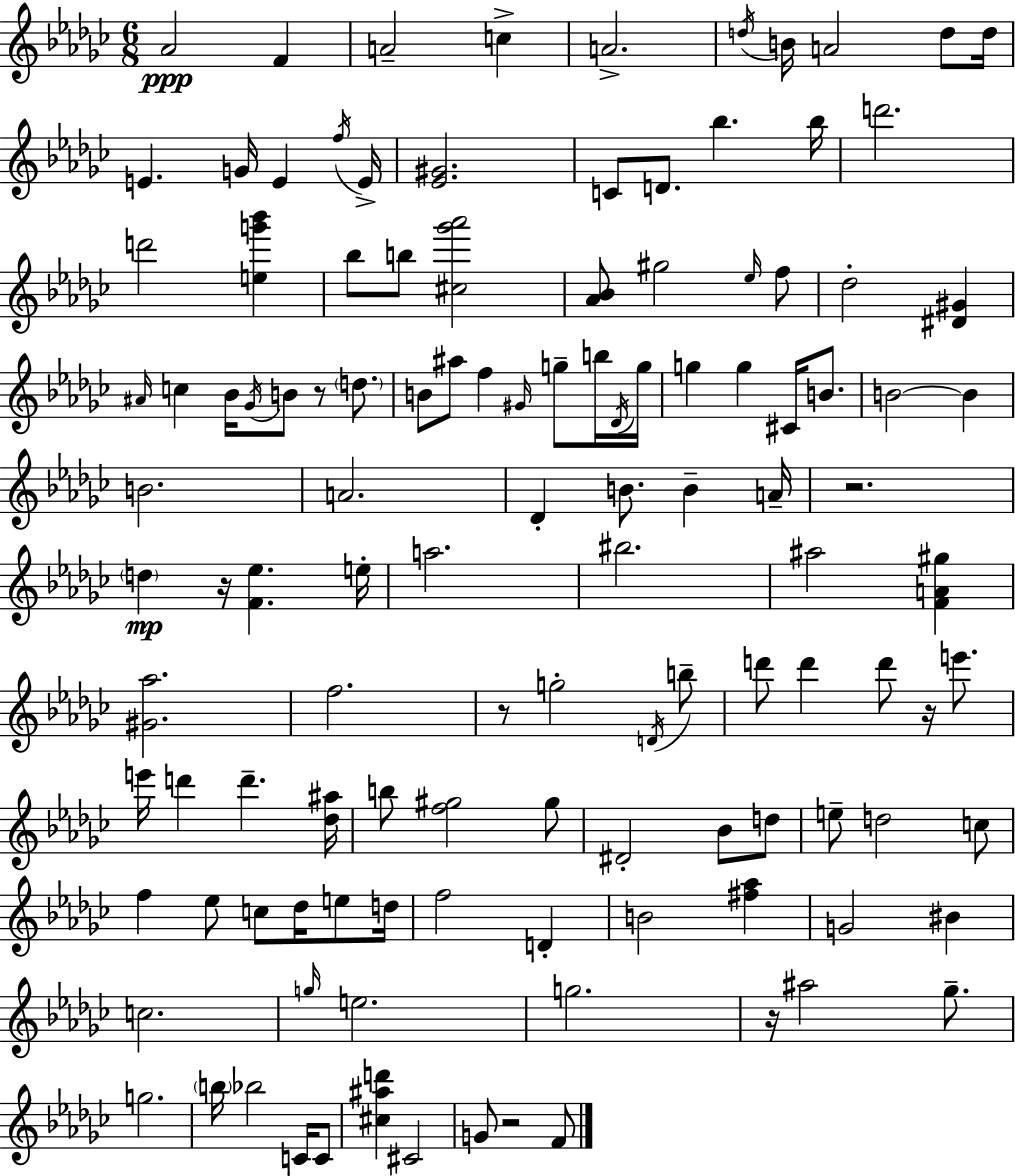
X:1
T:
M:6/8
L:1/8
K:Ebm
!ppp!A4 F2 | !tenuto!=A4 !accent!=c2 | !accent!=A6 | {/=d/2} =B/2 =A4 =d =d/2 |
=E3 =G/2 =E2 {/f/2} !accent!=E/2 | [E^G]6 | =C =D3/2 b3 b/2 | =d'6 |
=d'4 [=e=g'b']2 | b =b [^cg'a']4 | [AB] ^g4 {e/2} f | .d4 [^D^G]2 |
{^A/2} =c2 B/2 {/G/2} =B z =d3/2 | =B ^a f2 {^G/2} !tenuto!=g =b/2 {/D/2} =g/2 | =g2 =g2 ^C/2 =B3/2 | =B4- =B2 |
=B6 | =A6 | .D2 =B3/2 !tenuto!=B2 !tenuto!=A/2 | z6 |
!mp!=d2 z/2 [Fe]3 .=e/2 | =a6 | ^b6 | ^a4 [F=A^g]2 |
[^Ga]6 | f6 | z .=g4 {/=D/2} !tenuto!=b | =d' =d'2 =d' z/2 =e'3/2 |
=e'/2 =d'2 !tenuto!=d'3 [_d^a]/2 | =b [f^g]4 ^g | .^D4 B =d | !tenuto!=e =d4 =c |
f2 e =c d/2 =e =d/2 | f4 .=D2 | =B4 [^fa]2 | =G4 ^B2 |
=c6 | {=g/2} =e6 | =g6 | z/2 ^a4 !tenuto!g3/2 |
=g6 | =b/2 _b4 =C/2 =C | [^c^a=d']2 ^C4 | =G z4 F |]